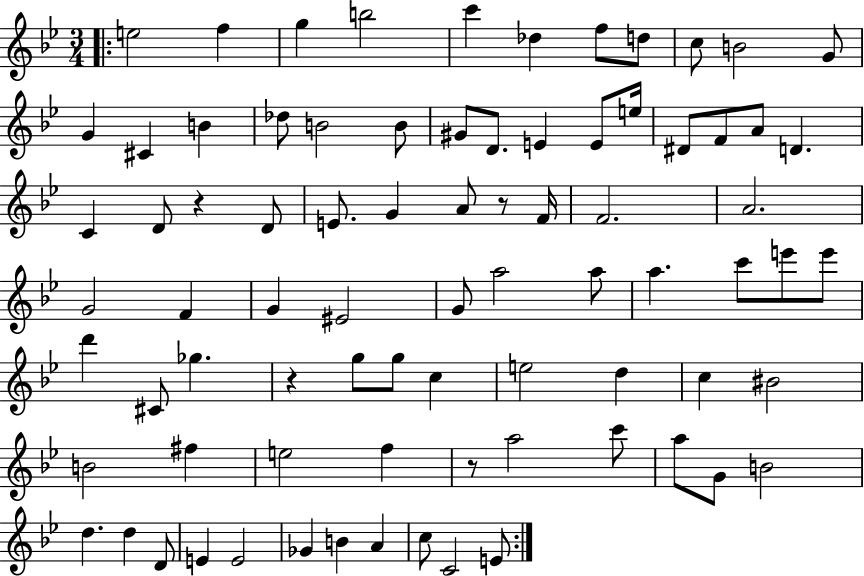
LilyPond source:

{
  \clef treble
  \numericTimeSignature
  \time 3/4
  \key bes \major
  \repeat volta 2 { \bar ".|:" e''2 f''4 | g''4 b''2 | c'''4 des''4 f''8 d''8 | c''8 b'2 g'8 | \break g'4 cis'4 b'4 | des''8 b'2 b'8 | gis'8 d'8. e'4 e'8 e''16 | dis'8 f'8 a'8 d'4. | \break c'4 d'8 r4 d'8 | e'8. g'4 a'8 r8 f'16 | f'2. | a'2. | \break g'2 f'4 | g'4 eis'2 | g'8 a''2 a''8 | a''4. c'''8 e'''8 e'''8 | \break d'''4 cis'8 ges''4. | r4 g''8 g''8 c''4 | e''2 d''4 | c''4 bis'2 | \break b'2 fis''4 | e''2 f''4 | r8 a''2 c'''8 | a''8 g'8 b'2 | \break d''4. d''4 d'8 | e'4 e'2 | ges'4 b'4 a'4 | c''8 c'2 e'8 | \break }
}